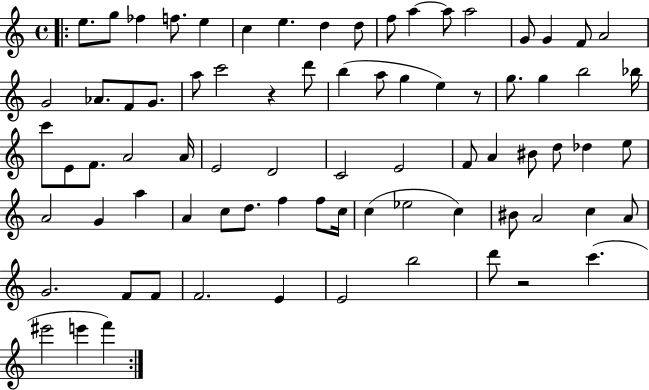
X:1
T:
M:C
L:1/8
K:C
|: e3/2 g _f2 =f3/2 e2 | c2 e3 d2 d | f a2- a a4 | G G2 F A4 |
G4 _A3/2 F G3/2 | a c'4 z2 d' | (b2 a g2 e2) z | g3/2 g2 b4 _b/2 |
c' E F3/2 A4 A/2 | E4 D4 | C4 E4 | F A2 ^B d _d2 e |
A4 G2 a2 | A2 c d3/2 f2 f c/2 | (c2 _e4 c2) | ^B A4 c2 A |
G6 F F | F6 E2 | E4 b4 | d' z4 (c'3 |
^e'4 =e'2 f'2) :|